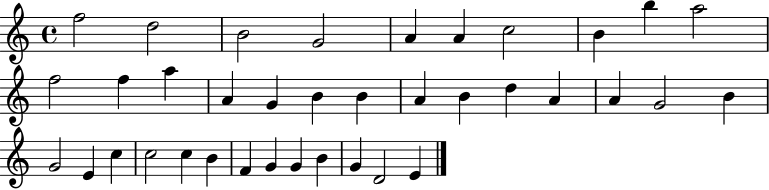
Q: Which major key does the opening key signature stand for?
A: C major